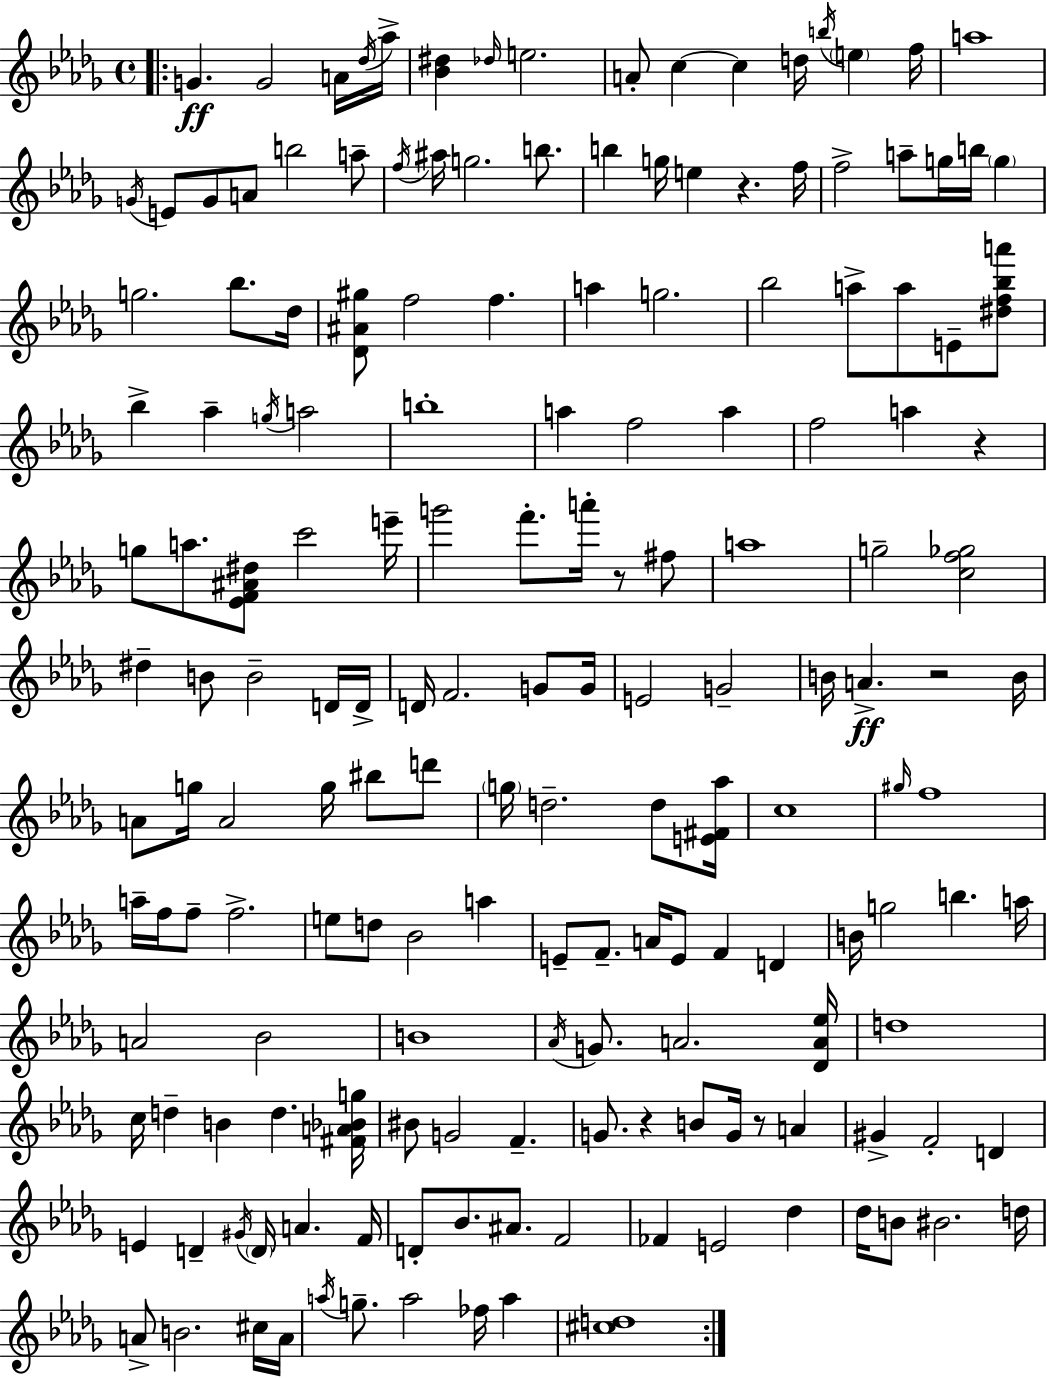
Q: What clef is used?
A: treble